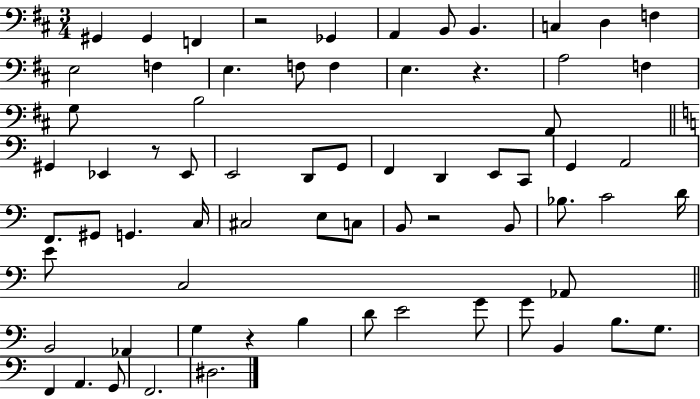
X:1
T:
M:3/4
L:1/8
K:D clef=bass
^G,,2 ^G,,2 =F,,2 | z4 _G,,2 | A,,2 B,, B,,3 | =C,2 D,2 =F,2 |
E,4 =F,2 | E,3 =F, =F,2 | E,3 z3 | A,4 =F,2 |
G, B,4 A,, ||
K:Am clef=bass
^G,,2 _E,,2 z _E,, | E,,4 D,, G,, | F,,2 D,,2 E,, C,, | G,,2 A,,4 |
F,,3/2 ^G,, =G,,3 C,/2 | ^C,4 E, =C, | B,, z4 B,, | _B,3/2 C4 D/2 |
E C,4 _A,, ||
K:C clef=bass
B,,4 _A,,2 | G,2 z2 B,2 | D E4 G | G B,,2 B,3/2 G,3/2 |
F,,2 A,,3 G,, | F,,6 | ^D,6 |]